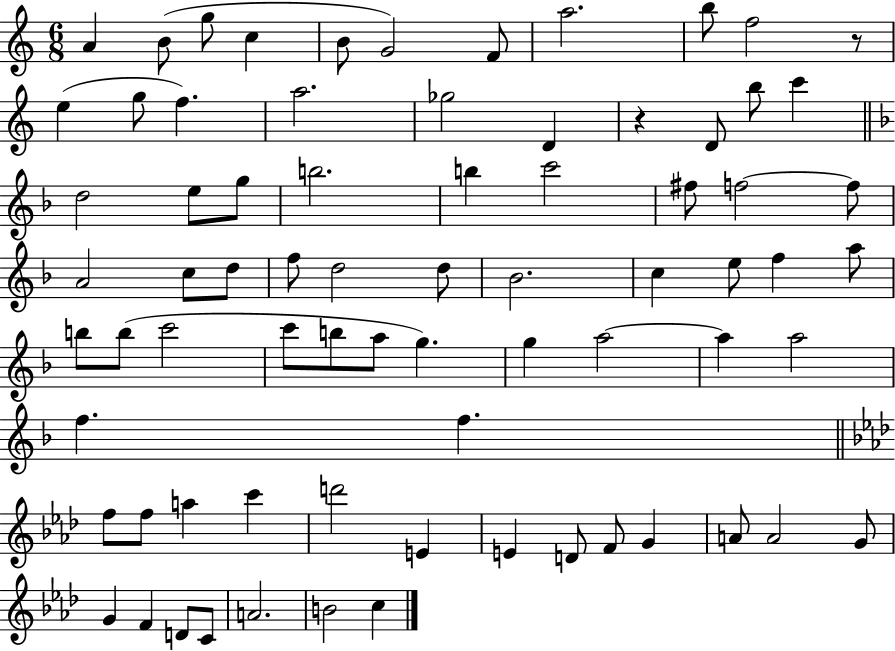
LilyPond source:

{
  \clef treble
  \numericTimeSignature
  \time 6/8
  \key c \major
  a'4 b'8( g''8 c''4 | b'8 g'2) f'8 | a''2. | b''8 f''2 r8 | \break e''4( g''8 f''4.) | a''2. | ges''2 d'4 | r4 d'8 b''8 c'''4 | \break \bar "||" \break \key d \minor d''2 e''8 g''8 | b''2. | b''4 c'''2 | fis''8 f''2~ f''8 | \break a'2 c''8 d''8 | f''8 d''2 d''8 | bes'2. | c''4 e''8 f''4 a''8 | \break b''8 b''8( c'''2 | c'''8 b''8 a''8 g''4.) | g''4 a''2~ | a''4 a''2 | \break f''4. f''4. | \bar "||" \break \key aes \major f''8 f''8 a''4 c'''4 | d'''2 e'4 | e'4 d'8 f'8 g'4 | a'8 a'2 g'8 | \break g'4 f'4 d'8 c'8 | a'2. | b'2 c''4 | \bar "|."
}